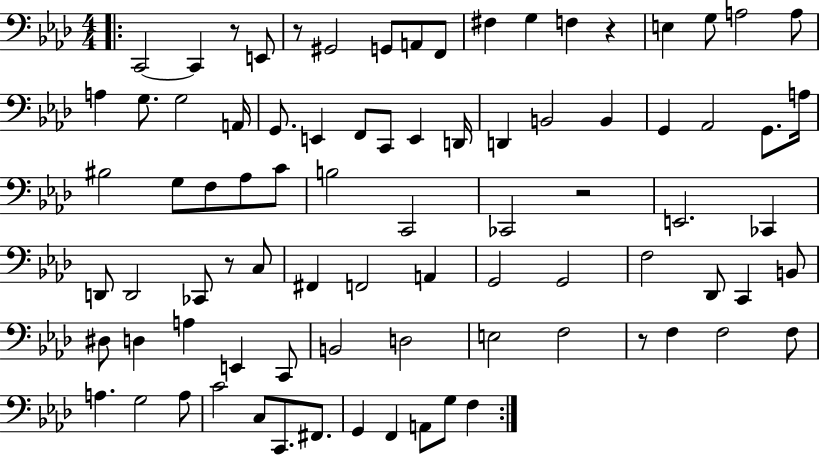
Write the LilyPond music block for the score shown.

{
  \clef bass
  \numericTimeSignature
  \time 4/4
  \key aes \major
  \repeat volta 2 { \bar ".|:" c,2~ c,4 r8 e,8 | r8 gis,2 g,8 a,8 f,8 | fis4 g4 f4 r4 | e4 g8 a2 a8 | \break a4 g8. g2 a,16 | g,8. e,4 f,8 c,8 e,4 d,16 | d,4 b,2 b,4 | g,4 aes,2 g,8. a16 | \break bis2 g8 f8 aes8 c'8 | b2 c,2 | ces,2 r2 | e,2. ces,4 | \break d,8 d,2 ces,8 r8 c8 | fis,4 f,2 a,4 | g,2 g,2 | f2 des,8 c,4 b,8 | \break dis8 d4 a4 e,4 c,8 | b,2 d2 | e2 f2 | r8 f4 f2 f8 | \break a4. g2 a8 | c'2 c8 c,8. fis,8. | g,4 f,4 a,8 g8 f4 | }
}